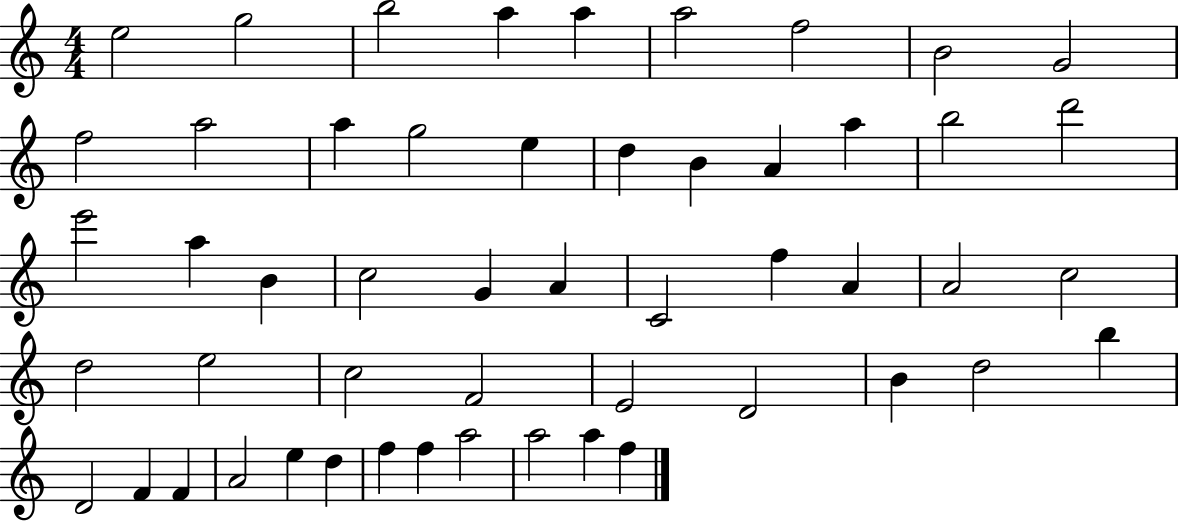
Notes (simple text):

E5/h G5/h B5/h A5/q A5/q A5/h F5/h B4/h G4/h F5/h A5/h A5/q G5/h E5/q D5/q B4/q A4/q A5/q B5/h D6/h E6/h A5/q B4/q C5/h G4/q A4/q C4/h F5/q A4/q A4/h C5/h D5/h E5/h C5/h F4/h E4/h D4/h B4/q D5/h B5/q D4/h F4/q F4/q A4/h E5/q D5/q F5/q F5/q A5/h A5/h A5/q F5/q